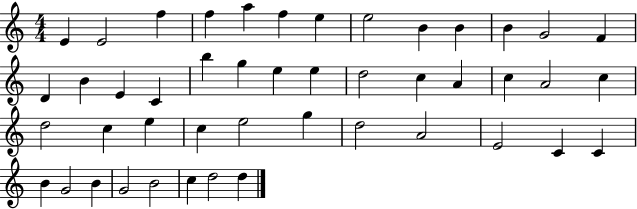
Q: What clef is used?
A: treble